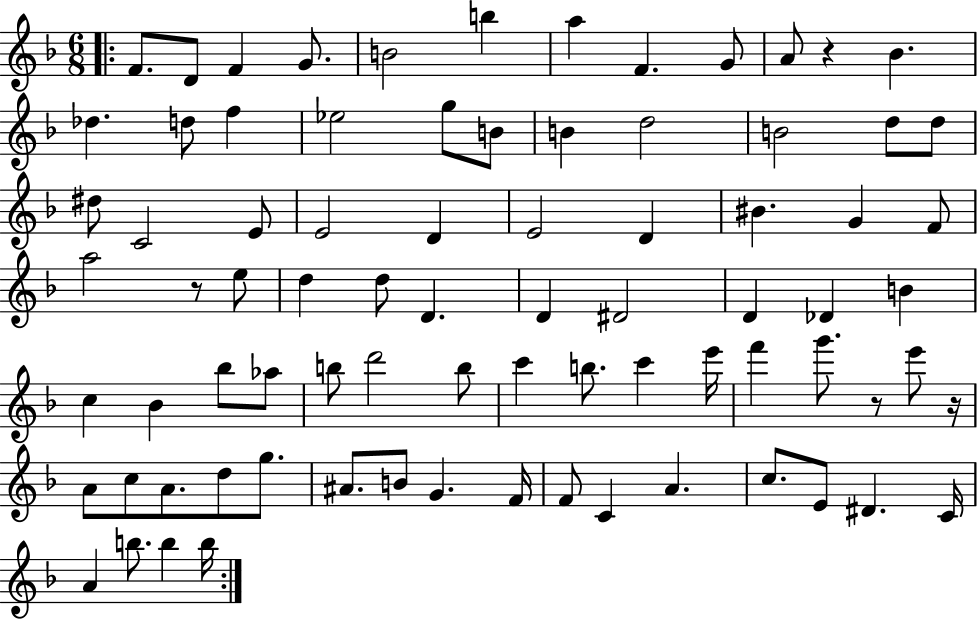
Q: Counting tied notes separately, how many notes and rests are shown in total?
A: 80